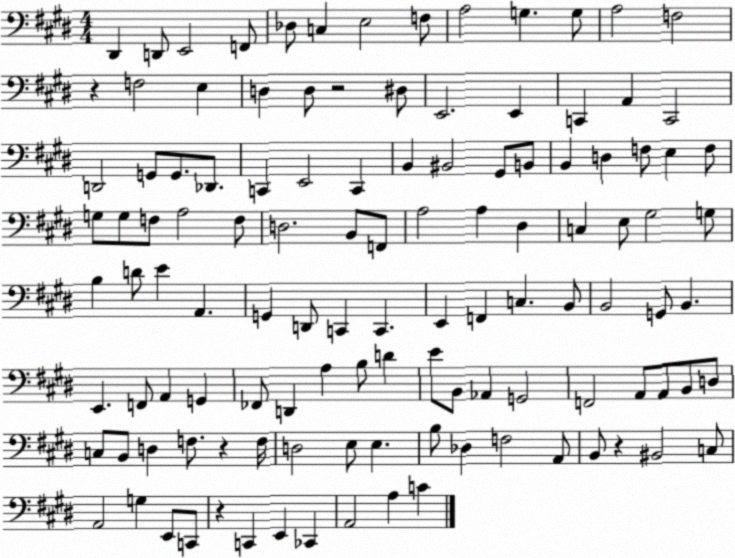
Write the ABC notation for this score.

X:1
T:
M:4/4
L:1/8
K:E clef=bass
D,,2 =D,, E,,4 =F,, | _D, =C,2 E,4 =F, | A,4 =G,3 =G, | A,4 =F,4 |
z2 =F,4 E,2 | =D,2 =D, z4 ^D, | E,,6 E,,2 | =C,,2 A,,2 =C,,4 |
=D,,4 =G,, =G,,3/2 _D,,3/2 | =C,,2 E,,4 =C,,2 | B,,2 ^B,,4 G,, =B,, | B,,2 =D,2 =F, E,2 =F, |
=G, =G, =F, A,4 =F, | =D,6 B,, =F,, | A,4 A,2 D,2 | =C,2 E, G,4 =G, |
B,2 =D E2 A,,3 | =G,,2 =D,, =C,,2 =C,,3 | E,,2 =F,,2 =C,3 B,, | B,,4 =G,, B,,3 |
E,,3 =F,, A,,2 =G,,2 | _F,, =D,,2 A,2 B, =D2 | E B,, _A,,2 =G,,4 | =F,,4 A,, A,, B,, =D, |
=C, B,, =D,2 =F,3/2 z2 =F,/2 | =D,4 E, E,3 | B, _D,2 =F,4 A,, | B,, z2 ^B,,4 =C, |
A,,4 =G,2 E,, =C,, | z2 =C,,2 E,,2 _C,,2 | A,,4 A,2 =C2 |]